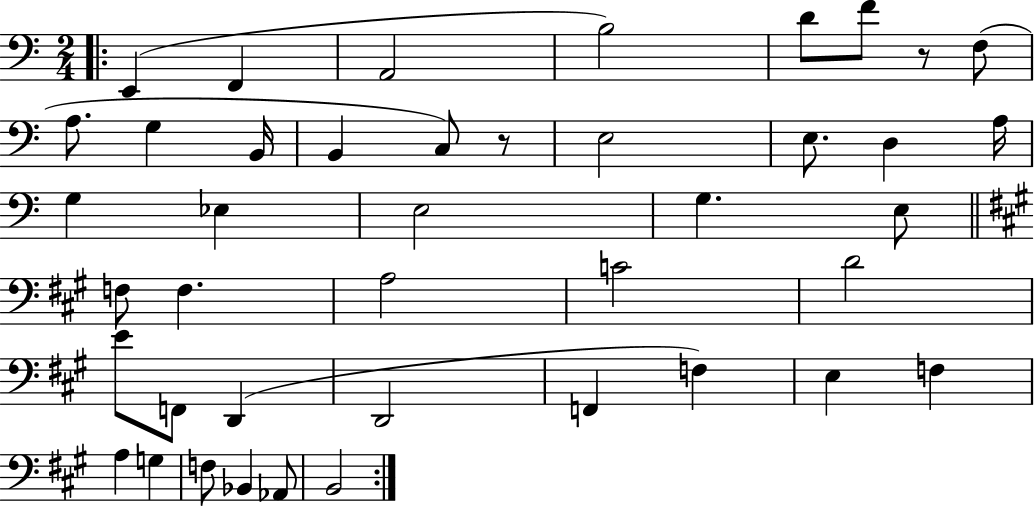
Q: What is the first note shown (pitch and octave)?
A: E2